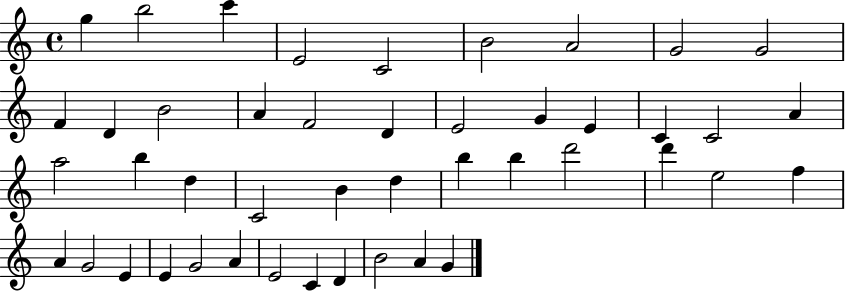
G5/q B5/h C6/q E4/h C4/h B4/h A4/h G4/h G4/h F4/q D4/q B4/h A4/q F4/h D4/q E4/h G4/q E4/q C4/q C4/h A4/q A5/h B5/q D5/q C4/h B4/q D5/q B5/q B5/q D6/h D6/q E5/h F5/q A4/q G4/h E4/q E4/q G4/h A4/q E4/h C4/q D4/q B4/h A4/q G4/q